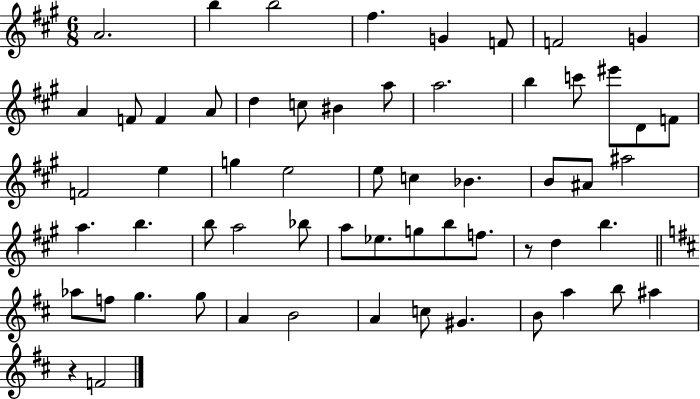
X:1
T:
M:6/8
L:1/8
K:A
A6 | b2 b4 | f3 =G2 =F | =F4 =G2 |
A2 =F =F2 A | d2 =c ^B2 a | a6 | b2 =c' ^e' D =F |
=F4 e2 | =g2 e4 | e =c2 _B3 | B ^A ^a4 |
a3 b3 | b a4 _b | a _e3/2 =g b =f3/2 | z d2 b3 ||
K:D
_a =f g3 g | A2 B4 | A2 =c ^G3 | B a2 b ^a2 |
z2 =F4 |]